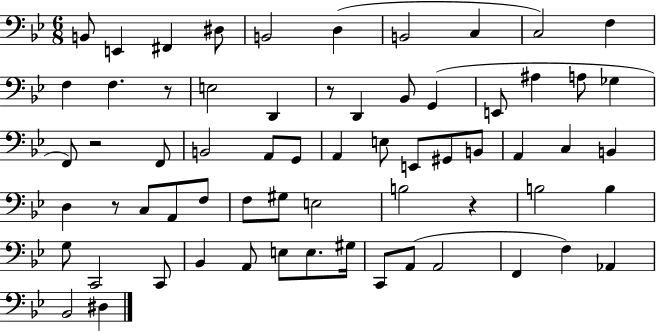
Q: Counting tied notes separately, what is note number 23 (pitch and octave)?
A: F2